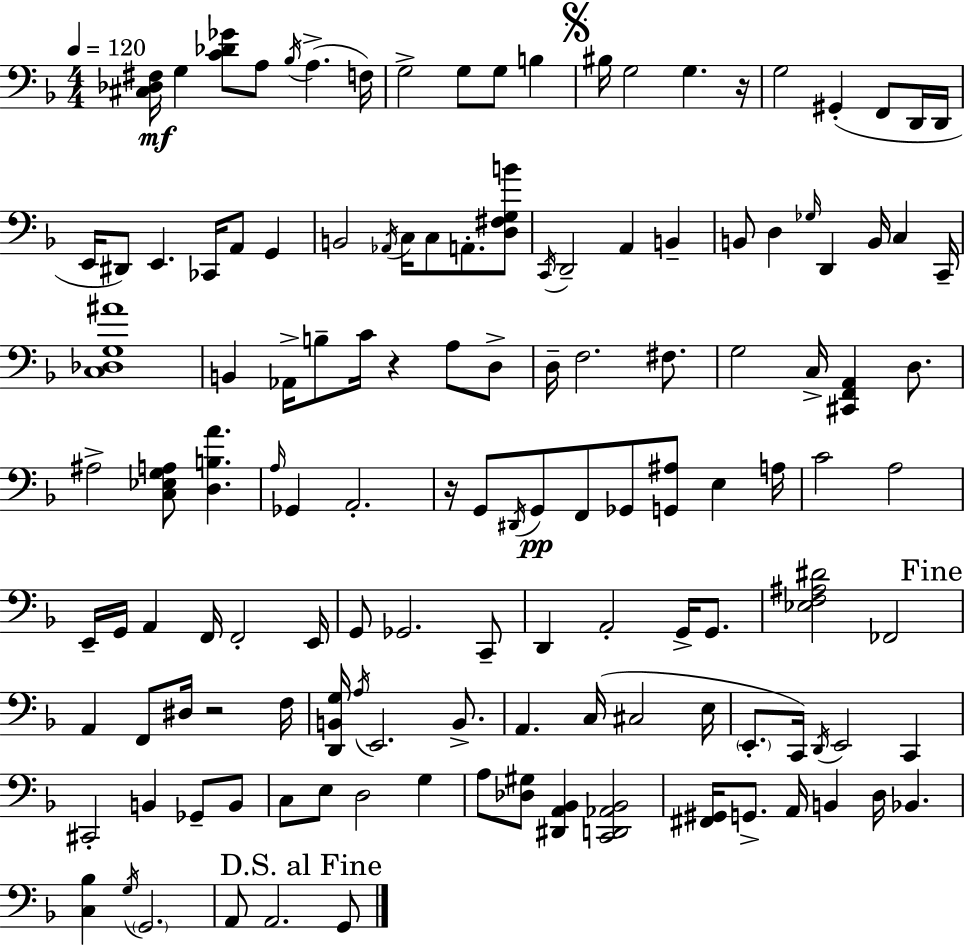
X:1
T:
M:4/4
L:1/8
Q:1/4=120
K:F clef=bass
!mf![^C,_D,^F,]/2 G,2 [=C_D_G] A, {/B,/2} (!accent!A,3 =F,/2) | !accent!G,4 G, G, =B,2 !segno!| ^B,/2 G,4 G,3 z/2 | G,4 (.^G,,2 F,, D,,/2 D,,/2 |
E,,/2 ^D,,) E,,3 _C,,/2 A,, G,,2 | =B,,4 {/_A,,/2} C,/2 C, .=A,,3/2 [D,^F,G,=B] | {/C,,/2} !tenuto!D,,4 A,,2 !tenuto!=B,,2 | =B,, D,2 {_G,/2} D,,2 =B,,/2 C,2 !tenuto!C,,/2 |
[C,_D,G,^A]8 | =B,,2 !accent!_A,,/2 !tenuto!=B, C/2 z2 =A, !accent!D, | !tenuto!D,/2 F,6 ^F,3/2 | G,4 !accent!C,/2 [^C,,F,,A,,]2 D,3/2 |
!accent!^A,4 [C,_E,G,=A,] [D,=B,=A]3 | {A,/2} _G,,2 .A,,6 | z/2 G,, {/^D,,/2} !pp!G,, F,, _G,, [=G,,^A,] E,2 =A,/2 | C4 A,4 |
!tenuto!E,,/2 G,,/2 A,,2 F,,/2 .F,,4 E,,/2 | G,, _G,,6 !tenuto!C,, | D,,2 .A,,4 !accent!G,,/2 G,,3/2 | [_E,F,^A,^D]4 _F,,4 "^Fine"|
A,,2 F,, ^D,/2 z4 F,/2 | [D,,=B,,G,]/2 {/A,/2} E,,6 !accent!=B,,3/2 | A,,3 (C,/2 ^C,4 E,/2 | .E,,3/2 C,,/2) {/D,,/2} E,,4 C,,2 |
.^C,,4 =B,,2 !tenuto!_G,, =B,, | C, E, D,4 G,2 | A, [_D,^G,] [^D,,A,,B,,]2 [C,,=D,,_A,,B,,]4 | [^F,,^G,,]/2 !accent!=G,,3/2 A,,/2 =B,,2 D,/2 _B,,3 |
[C,B,]2 {/G,/2} G,,6 | A,, A,,6 G,, "^D.S. al Fine"|]